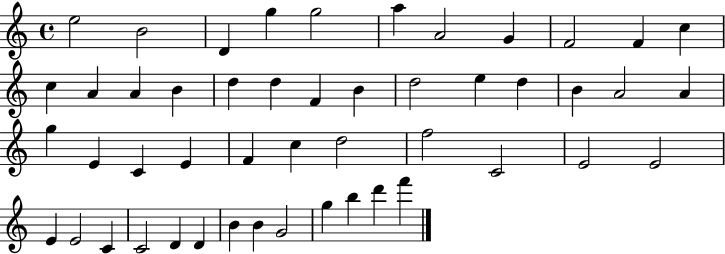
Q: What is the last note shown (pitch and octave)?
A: F6